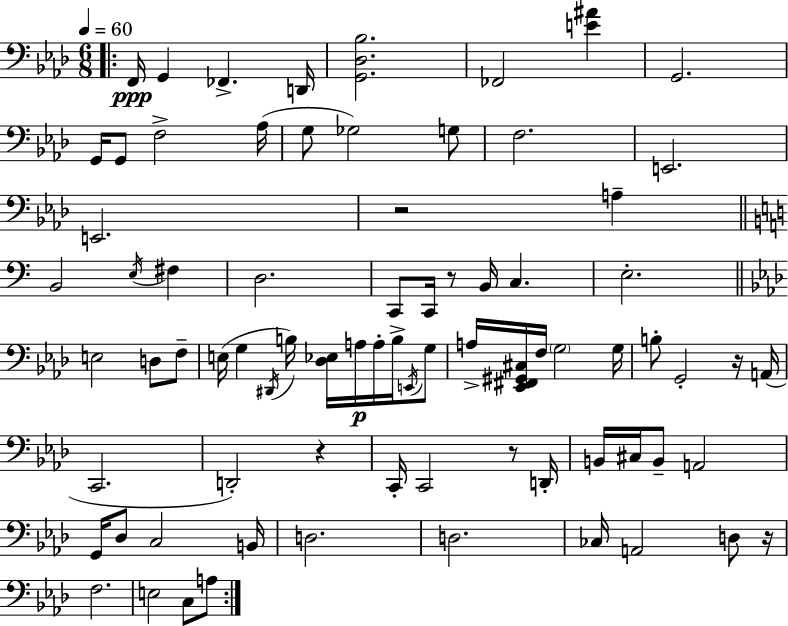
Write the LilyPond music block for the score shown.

{
  \clef bass
  \numericTimeSignature
  \time 6/8
  \key f \minor
  \tempo 4 = 60
  \repeat volta 2 { \bar ".|:" f,16\ppp g,4 fes,4.-> d,16 | <g, des bes>2. | fes,2 <e' ais'>4 | g,2. | \break g,16 g,8 f2-> aes16( | g8 ges2) g8 | f2. | e,2. | \break e,2. | r2 a4-- | \bar "||" \break \key c \major b,2 \acciaccatura { e16 } fis4 | d2. | c,8 c,16 r8 b,16 c4. | e2.-. | \break \bar "||" \break \key f \minor e2 d8 f8-- | e16( g4 \acciaccatura { dis,16 }) b16 <des ees>16 a16\p a16-. b16-> \acciaccatura { e,16 } g8 | a16-> <ees, fis, gis, cis>16 f16 \parenthesize g2 g16 | b8-. g,2-. r16 a,16( | \break c,2. | d,2-.) r4 | c,16-. c,2 r8 d,16-. | b,16 cis16 b,8-- a,2 | \break g,16 des8 c2 b,16 | d2. | d2. | ces16 a,2 d8 r16 | \break f2. | e2 c8 a8 | }
}